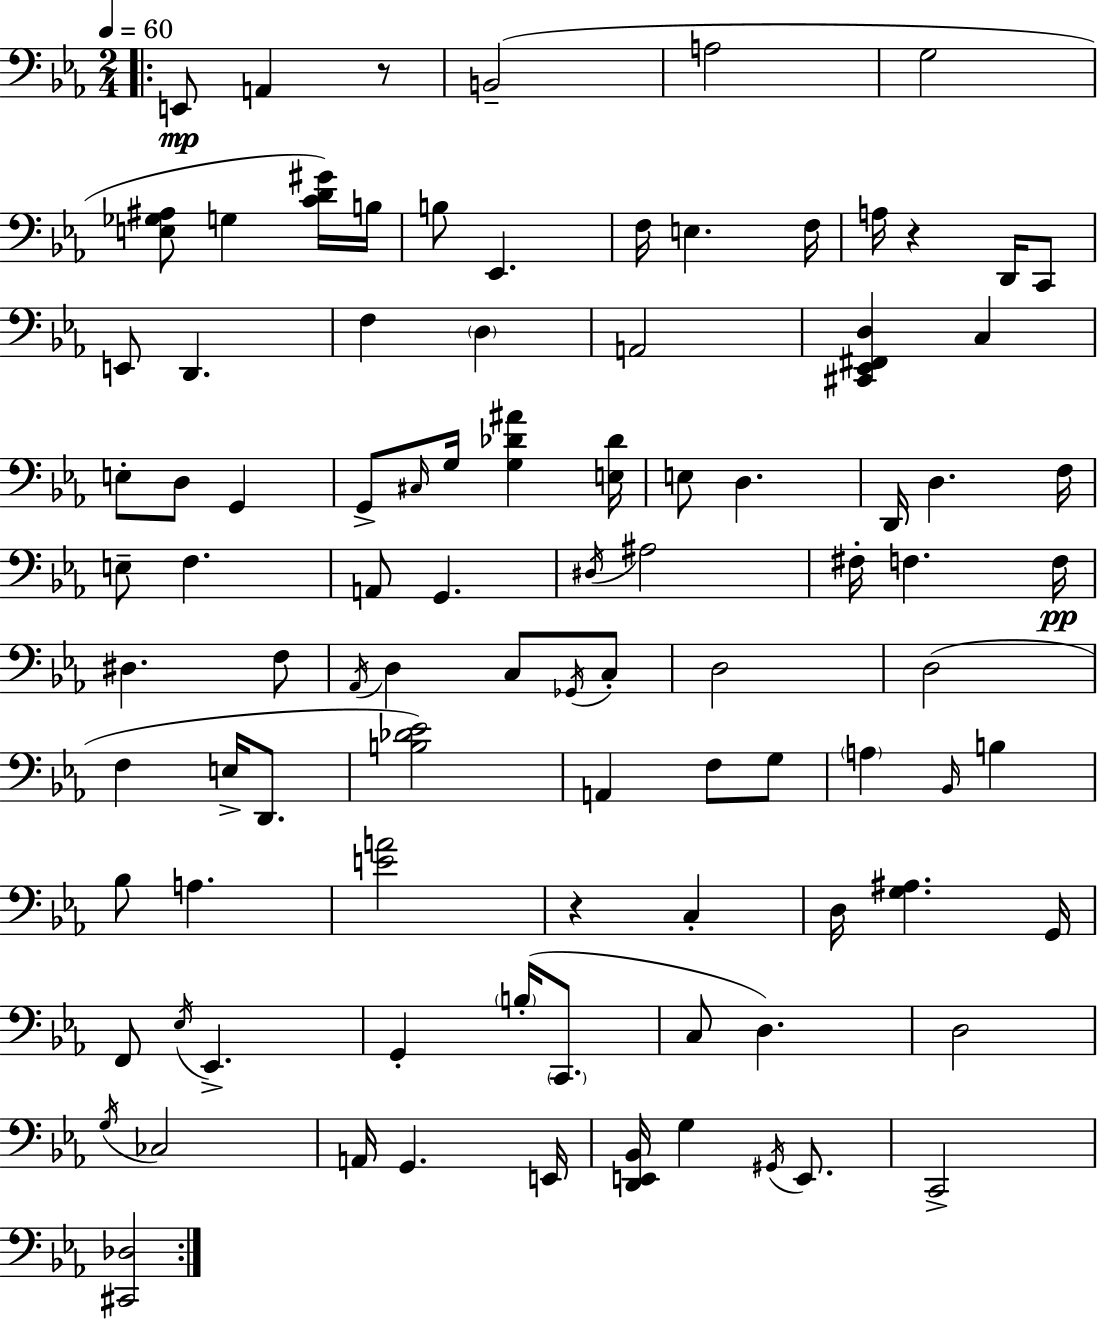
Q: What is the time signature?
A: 2/4